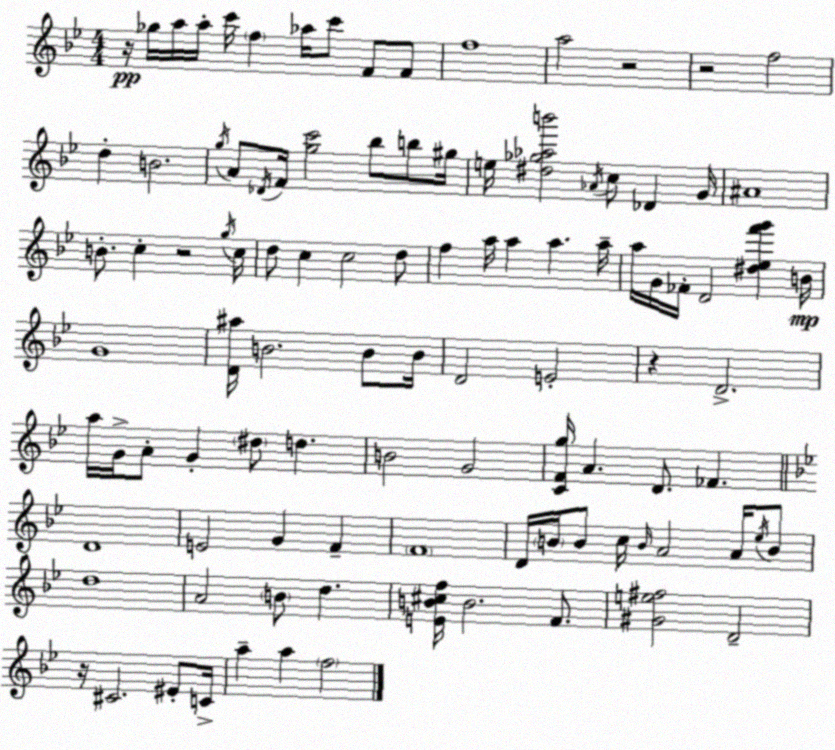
X:1
T:
M:4/4
L:1/8
K:Bb
!pp!z/2 _g/2 a/2 .a/2 c'/2 f2 _a/2 c' F F | f8 | a4 z4 | z4 f4 |
.d2 =B6 | {/g/2} A {/_D/2} F/2 [gc']4 b =b ^g/2 | =e/2 [^d_g_a=b']4 {/_A/2} c _D2 =G/2 | ^A8 |
.=B3/2 .c2 z4 {/g/2} c/2 | d c2 c4 d | f2 a/2 a2 a3 !tenuto!a/2 | a/2 G/2 ._F/2 D4 [^de=f'g']2 !mp!=B/2 |
G8 | [D^a]/2 =B6 =B =B/2 | D4 .=E4 | z2 !accent!D6 |
a/2 !accent!G/2 .A .G2 ^d =d3 | =B4 G4 | [CFg]/2 A3 D3/2 _F3 ||
K:Bb
D8 | =E4 G2 !tenuto!F2 | F8 | D/2 =B/2 =B c/2 {=B/2} A4 A/2 {/e/2} =B |
d8 | A4 =B d3 | [=E=B^cf]/2 =B6 F3/2 | [^G=e^f]4 !tenuto!D4 |
z/2 ^C6 .^E !accent!=C/2 | !tenuto!a2 a2 f4 |]